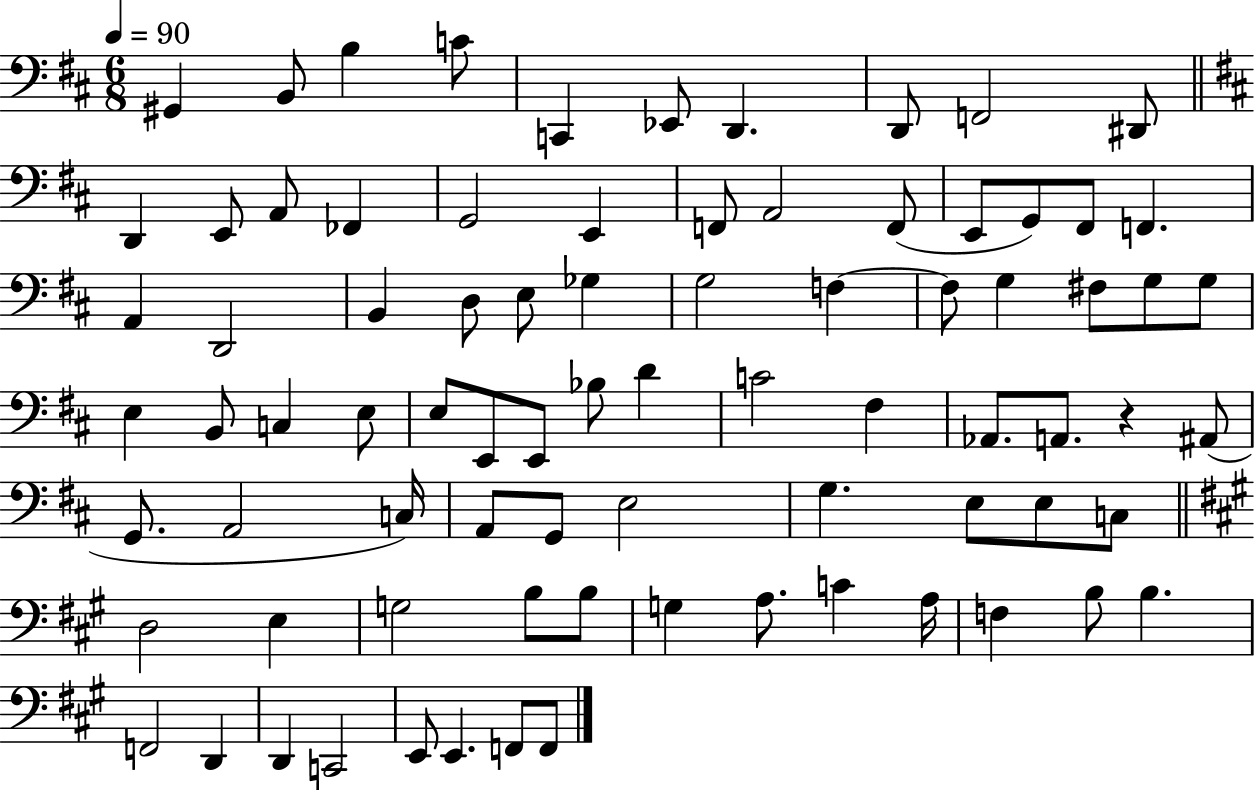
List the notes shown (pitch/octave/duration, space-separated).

G#2/q B2/e B3/q C4/e C2/q Eb2/e D2/q. D2/e F2/h D#2/e D2/q E2/e A2/e Fb2/q G2/h E2/q F2/e A2/h F2/e E2/e G2/e F#2/e F2/q. A2/q D2/h B2/q D3/e E3/e Gb3/q G3/h F3/q F3/e G3/q F#3/e G3/e G3/e E3/q B2/e C3/q E3/e E3/e E2/e E2/e Bb3/e D4/q C4/h F#3/q Ab2/e. A2/e. R/q A#2/e G2/e. A2/h C3/s A2/e G2/e E3/h G3/q. E3/e E3/e C3/e D3/h E3/q G3/h B3/e B3/e G3/q A3/e. C4/q A3/s F3/q B3/e B3/q. F2/h D2/q D2/q C2/h E2/e E2/q. F2/e F2/e